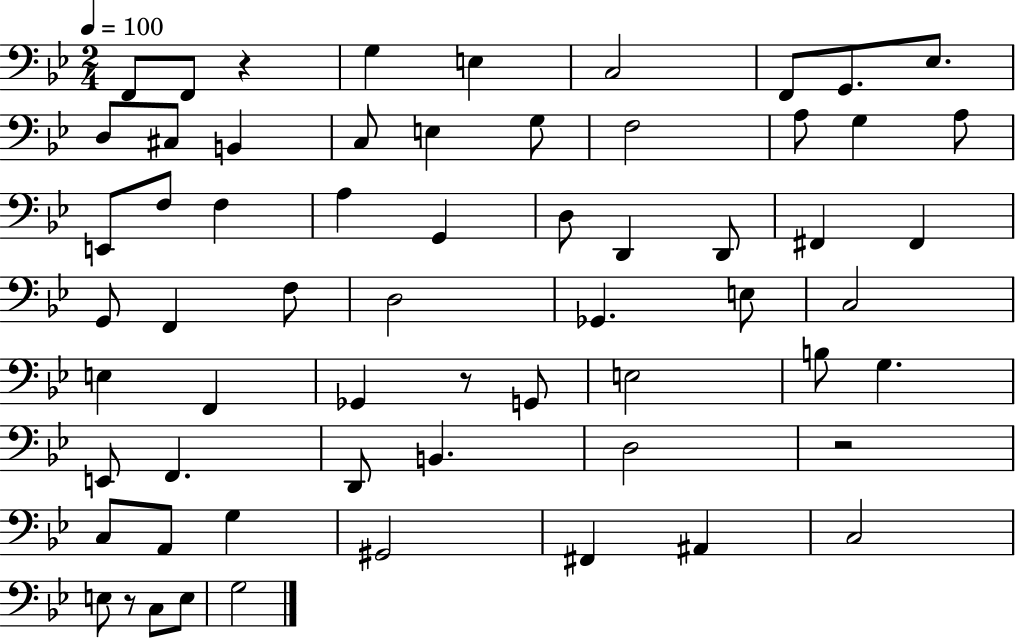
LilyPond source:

{
  \clef bass
  \numericTimeSignature
  \time 2/4
  \key bes \major
  \tempo 4 = 100
  f,8 f,8 r4 | g4 e4 | c2 | f,8 g,8. ees8. | \break d8 cis8 b,4 | c8 e4 g8 | f2 | a8 g4 a8 | \break e,8 f8 f4 | a4 g,4 | d8 d,4 d,8 | fis,4 fis,4 | \break g,8 f,4 f8 | d2 | ges,4. e8 | c2 | \break e4 f,4 | ges,4 r8 g,8 | e2 | b8 g4. | \break e,8 f,4. | d,8 b,4. | d2 | r2 | \break c8 a,8 g4 | gis,2 | fis,4 ais,4 | c2 | \break e8 r8 c8 e8 | g2 | \bar "|."
}